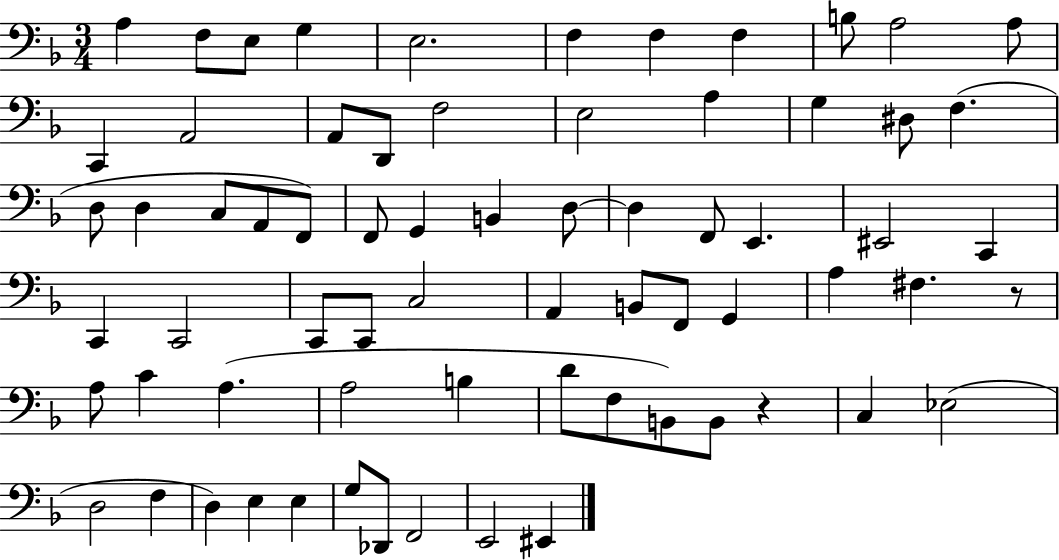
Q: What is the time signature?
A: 3/4